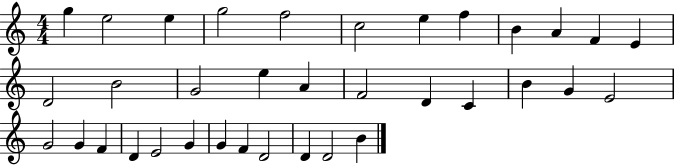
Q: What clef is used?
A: treble